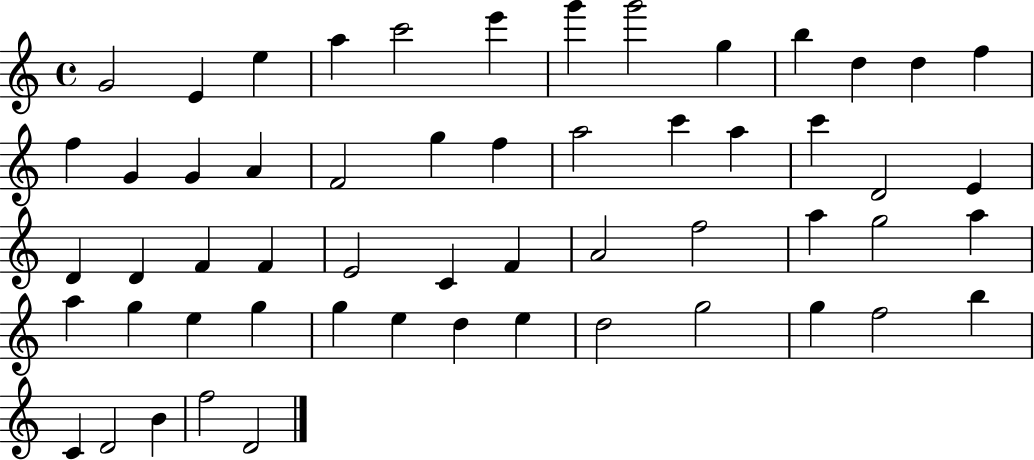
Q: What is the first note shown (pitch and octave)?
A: G4